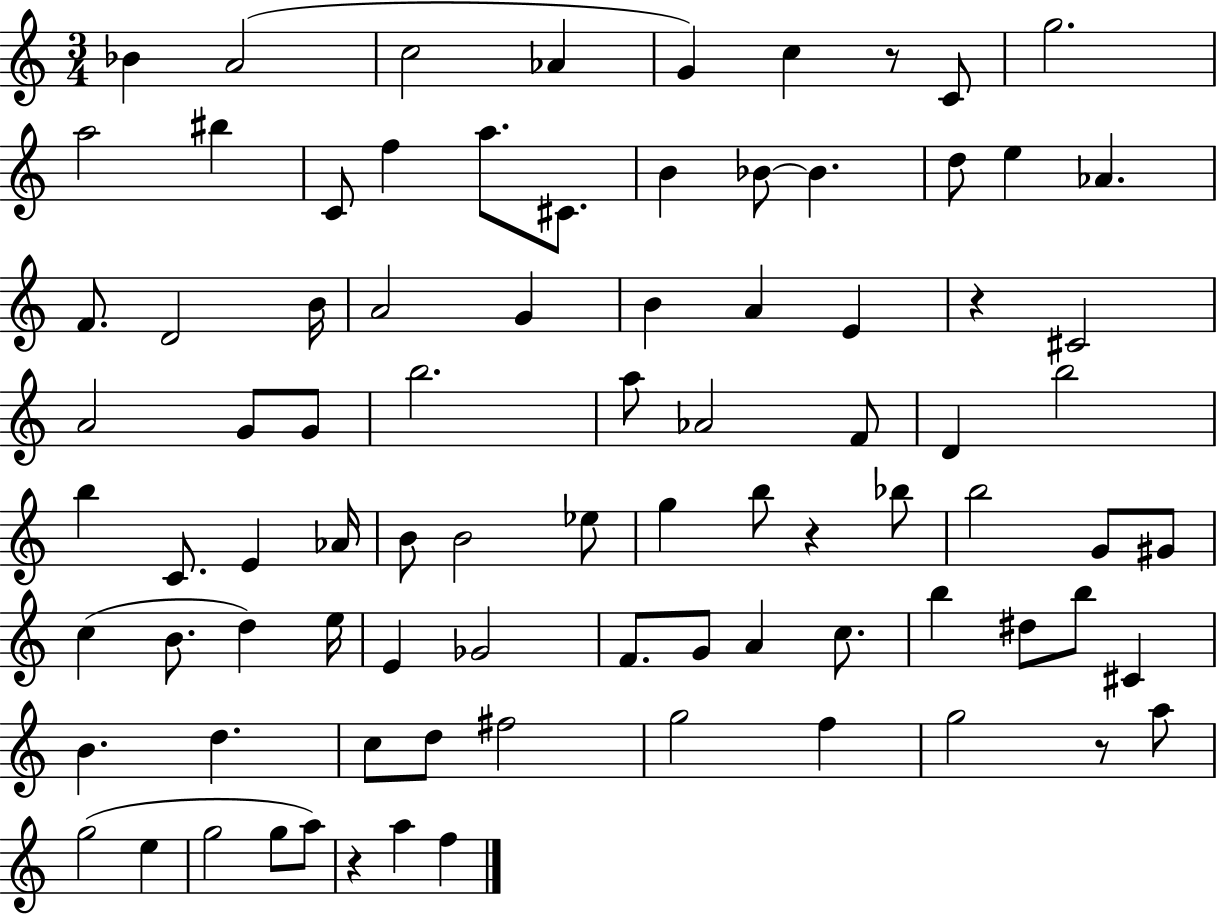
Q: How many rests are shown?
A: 5